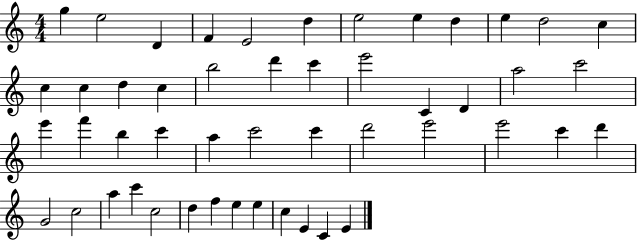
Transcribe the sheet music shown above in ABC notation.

X:1
T:
M:4/4
L:1/8
K:C
g2 e4 D2 | F2 E4 d2 | e4 e2 d2 | e2 d4 c2 |
c2 c2 d2 c2 | b4 d'2 c'2 | e'4 C2 D2 | a4 c'4 |
e'2 f'2 b2 c'2 | a2 c'4 c'2 | d'4 e'4 | e'4 c'2 d'2 |
G4 c4 | a2 c'2 c4 | d2 f2 e2 e2 | c2 E2 C2 E2 |]